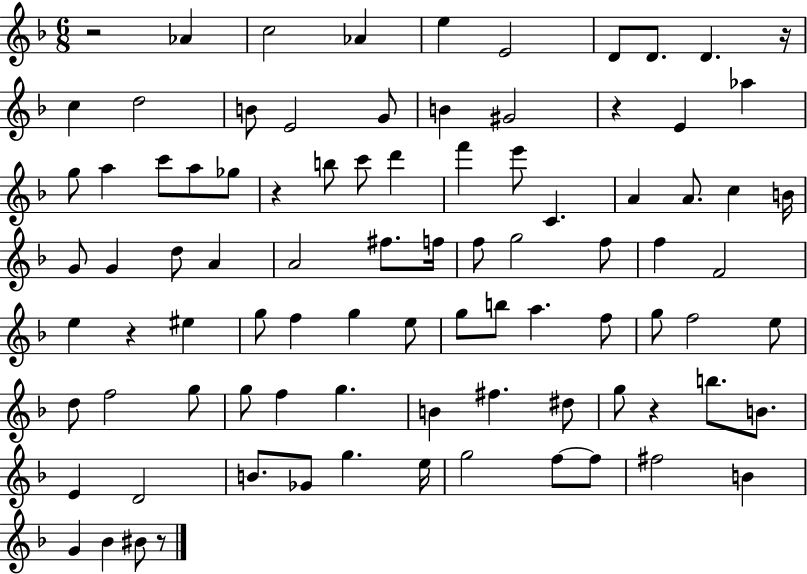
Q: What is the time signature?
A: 6/8